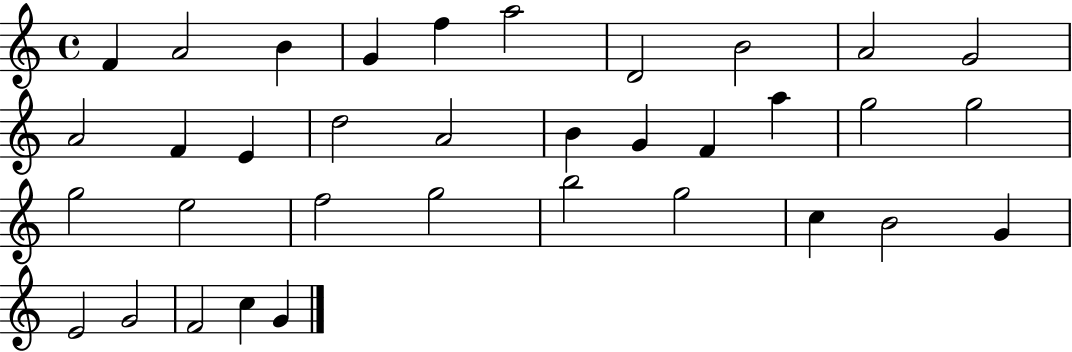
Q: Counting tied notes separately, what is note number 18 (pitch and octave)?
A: F4